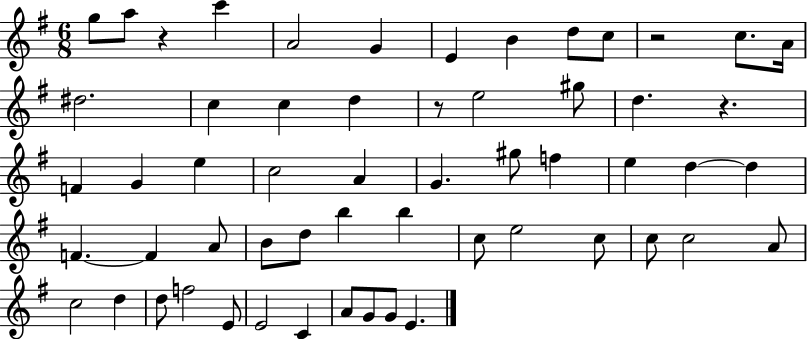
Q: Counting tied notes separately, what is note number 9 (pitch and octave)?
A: C5